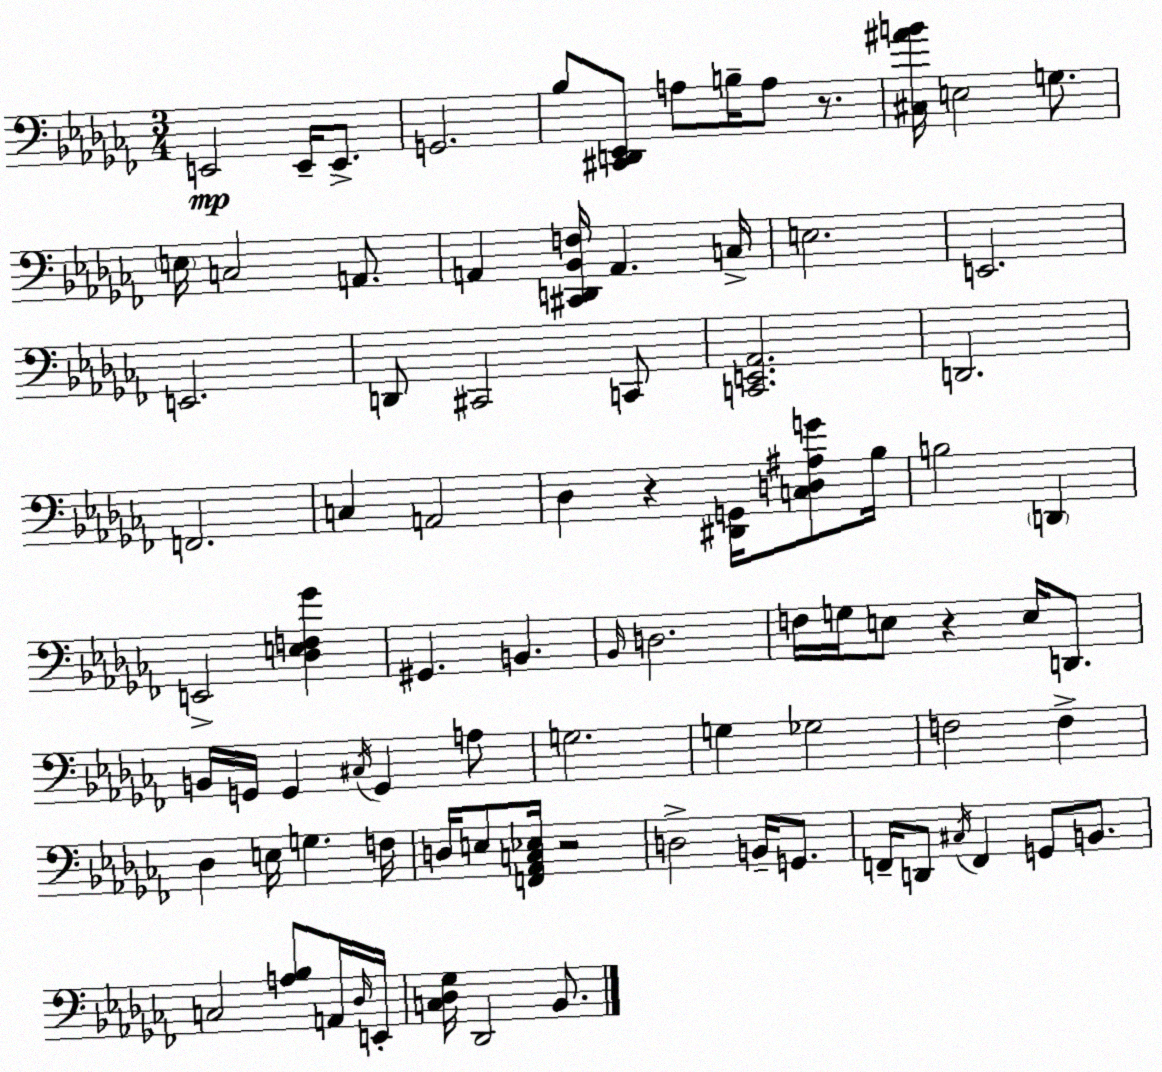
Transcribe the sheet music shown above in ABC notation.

X:1
T:
M:3/4
L:1/8
K:Abm clef=bass
!mp!=E,,4 !tenuto!=E,,/2 !accent!=E,,3/2 | =G,,6 | B, [^C,,=D,,E,,] =A, !tenuto!=B,/2 =A, z3/2 | [^C,^A=B]/2 =E,4 =G,3/2 |
=E,/2 =C,4 =A,,3/2 | =A,,2 [^C,,=D,,B,,=F,]/2 =A,,3 !accent!=C,/2 | =E,6 | =E,,6 |
=E,,6 | =D,, ^C,,4 =C,, | [=C,,=E,,A,,]6 | =D,,6 |
=F,,6 | =C,2 =A,,4 | D,2 z2 [^D,,=G,,]/2 [=C,=D,^A,=G] B,/2 | =B,4 =D,,2 |
!accent!=E,,4 [D,=E,=F,G]2 | ^G,,3 =B,,3 | {B,,/2} =D,6 | =F,/2 =G,/2 =E, z2 =E,/2 =D,,3/2 |
=B,,/2 =G,,/2 =G,,2 {/^C,/2} =G,,2 =A, | =G,6 | =G,2 _G,4 | =F,4 !accent!=F,2 |
D,2 =E,/2 =G,3 =F,/2 | =D,/2 =E, [=F,,A,,=C,_E,]/2 z4 | !accent!=D,4 !tenuto!=B,,/2 =G,,3/2 | !tenuto!=F,,/2 =D,, {/^C,/2} =F,,2 =G,, =B,,3/2 |
=C,4 [=A,B,] =A,,/2 {D,/2} .=E,,/2 | [=C,D,G,]/2 D,,4 B,,3/2 |]